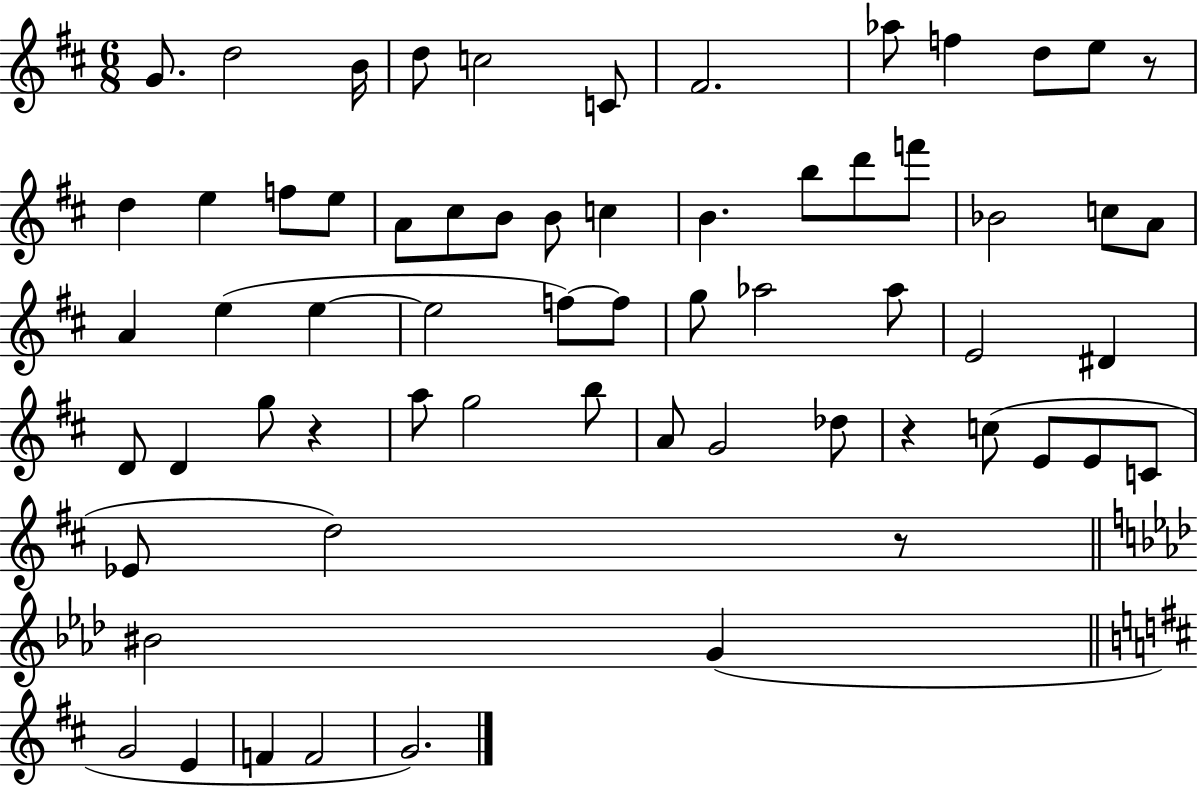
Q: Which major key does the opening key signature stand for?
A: D major